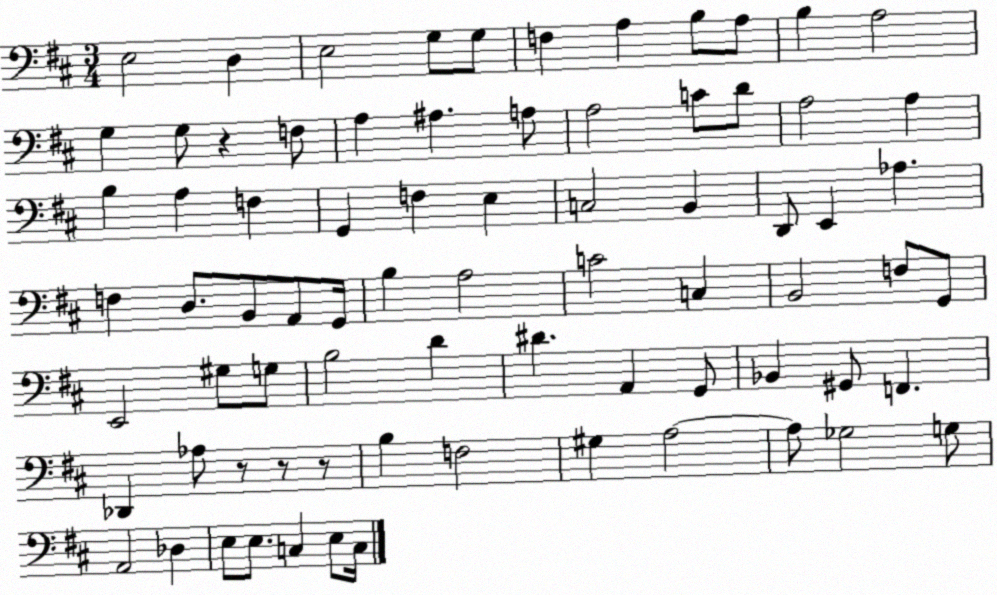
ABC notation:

X:1
T:
M:3/4
L:1/8
K:D clef=bass
E,4 D,2 | E,4 G, G, | =F,2 A,2 B, A, | B,2 A,4 |
G,2 G, z2 =F, | A,2 ^A,3 =A, | A,4 =C D | A,4 A,2 |
B,2 A,2 =F,2 | G,,2 =F,2 E,2 | =C,4 B,,2 | D,, E,,2 _A,3 |
=F,2 D,3/2 B,, A,, G,,/2 | B,2 A,4 | =C4 =C,2 | B,,4 =F, G,, |
E,,4 ^G, =G, | B,4 D2 | ^D3 A,,2 G,, | _B,,2 ^G,, =F,,3 |
_D,,2 _A, z z z | B,2 =F,4 | ^G,2 A,4- | A, _G,4 =G, |
A,,4 _D,2 | E, E,3/2 =C,2 E, =C,/2 |]